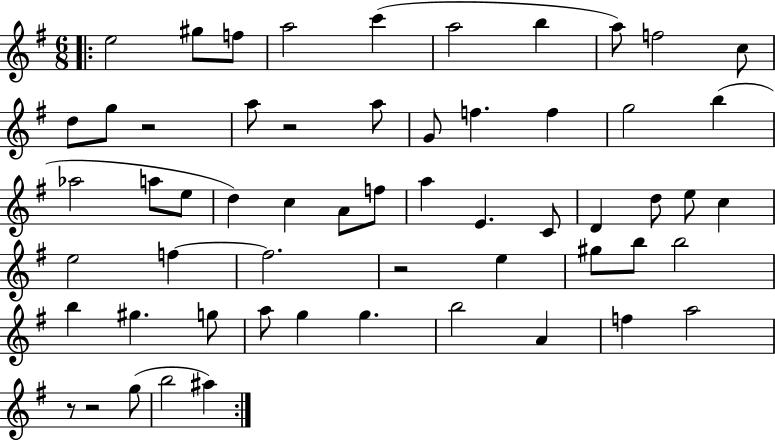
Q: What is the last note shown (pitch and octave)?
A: A#5